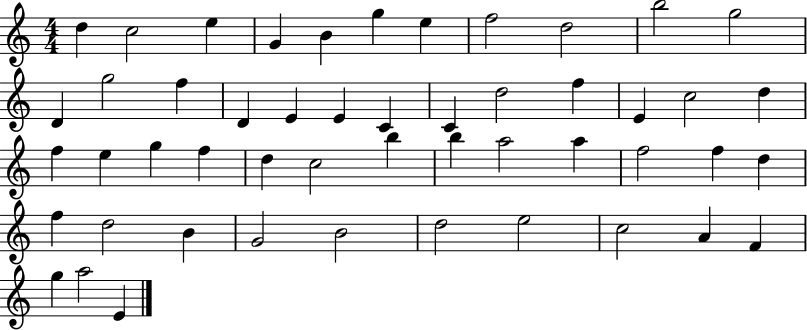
{
  \clef treble
  \numericTimeSignature
  \time 4/4
  \key c \major
  d''4 c''2 e''4 | g'4 b'4 g''4 e''4 | f''2 d''2 | b''2 g''2 | \break d'4 g''2 f''4 | d'4 e'4 e'4 c'4 | c'4 d''2 f''4 | e'4 c''2 d''4 | \break f''4 e''4 g''4 f''4 | d''4 c''2 b''4 | b''4 a''2 a''4 | f''2 f''4 d''4 | \break f''4 d''2 b'4 | g'2 b'2 | d''2 e''2 | c''2 a'4 f'4 | \break g''4 a''2 e'4 | \bar "|."
}